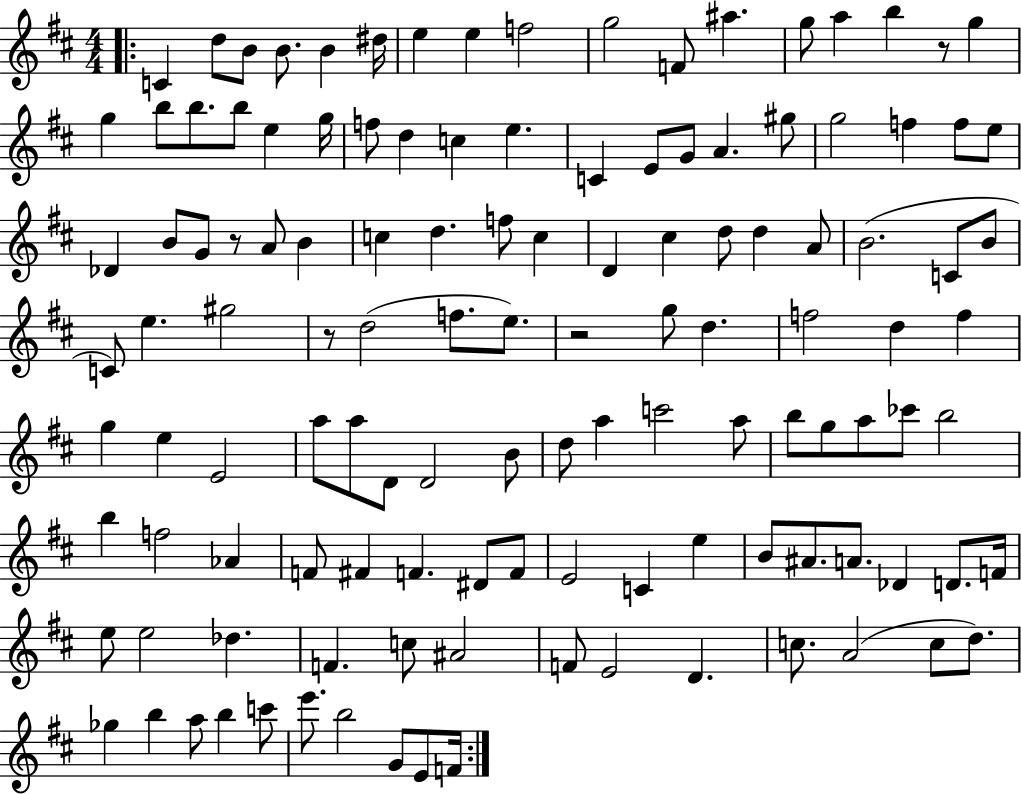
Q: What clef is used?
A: treble